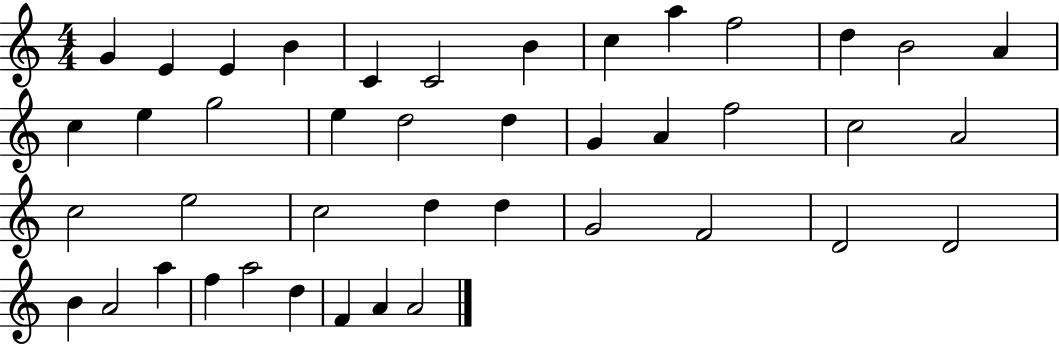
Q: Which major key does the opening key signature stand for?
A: C major